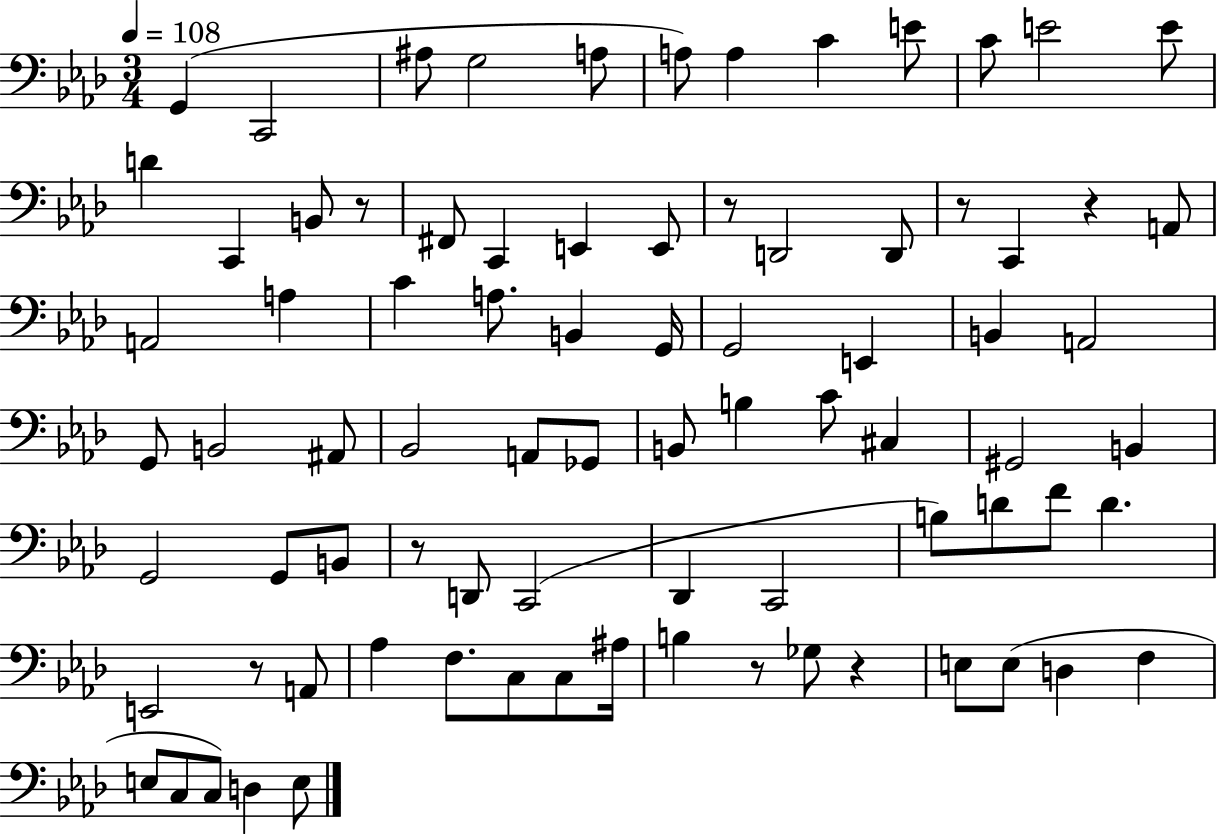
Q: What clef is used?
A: bass